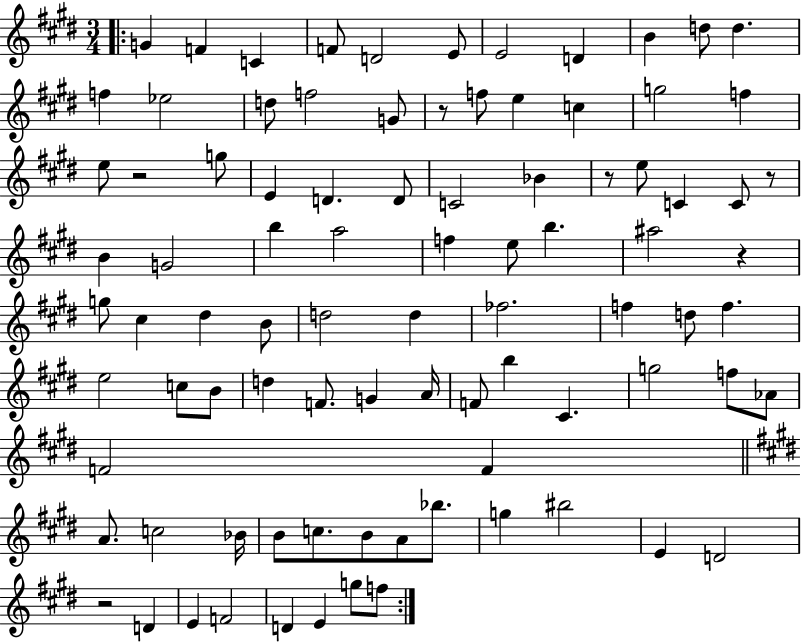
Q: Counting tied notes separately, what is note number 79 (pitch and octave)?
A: F4